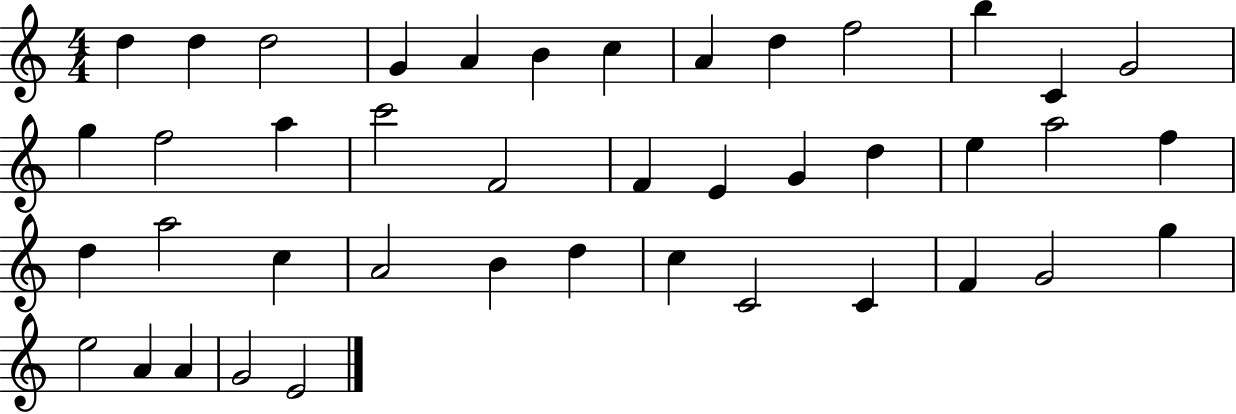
{
  \clef treble
  \numericTimeSignature
  \time 4/4
  \key c \major
  d''4 d''4 d''2 | g'4 a'4 b'4 c''4 | a'4 d''4 f''2 | b''4 c'4 g'2 | \break g''4 f''2 a''4 | c'''2 f'2 | f'4 e'4 g'4 d''4 | e''4 a''2 f''4 | \break d''4 a''2 c''4 | a'2 b'4 d''4 | c''4 c'2 c'4 | f'4 g'2 g''4 | \break e''2 a'4 a'4 | g'2 e'2 | \bar "|."
}